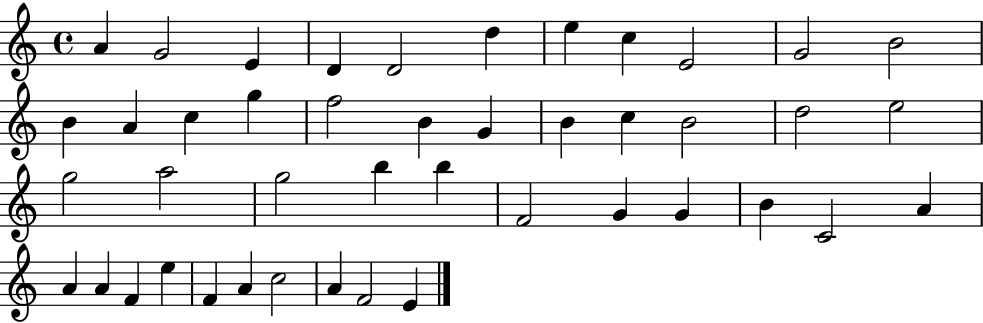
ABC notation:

X:1
T:
M:C
L:1/8
K:C
A2 G4 E2 | D2 D4 d2 | e2 c2 E4 | G4 B4 |
B2 A2 c2 g2 | f4 B2 G2 | B2 c2 B4 | d4 e4 |
g4 a4 | g4 b2 b2 | F4 G2 G2 | B2 C4 A2 |
A2 A2 F2 e2 | F2 A2 c4 | A2 F4 E2 |]